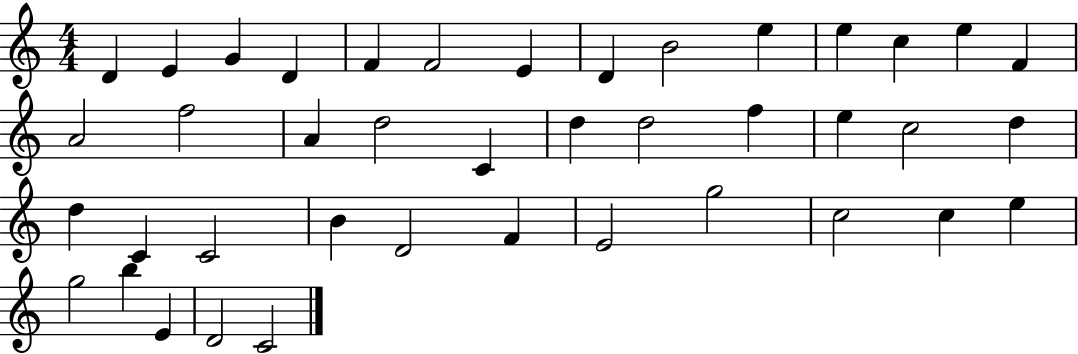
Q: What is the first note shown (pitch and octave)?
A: D4